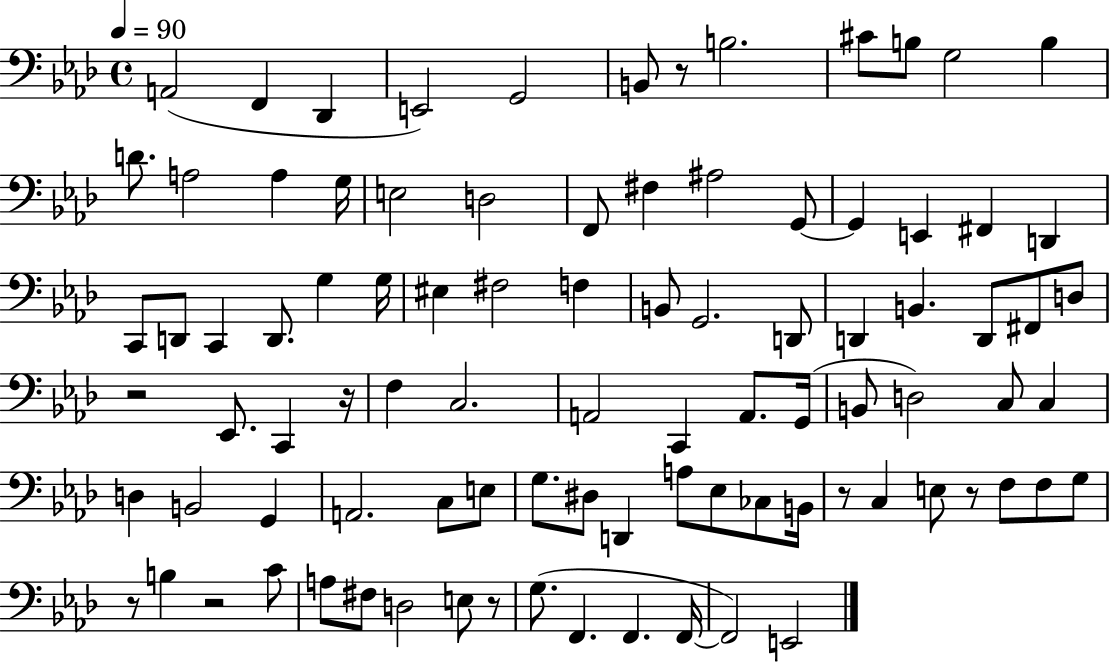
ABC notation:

X:1
T:
M:C
L:1/8
Q:1/4=90
K:Ab clef=bass
(=A,,4 F,,2 D,,2 | =E,,4) G,,4 | =B,, z =B,6 | ^C =B, G,4 =B,2 |
=D3/2 =A,4 =A,2 G,/2 | =E,4 =D,4 | F,, ^F,2 ^A,4 G,,- | G,,2 =E,,2 ^F,,2 =D,,2 |
C,, =D,, C,,2 =D,,3/2 G,2 G,/2 | ^E,2 ^F,4 =F,2 | =B,, G,,6 =D,, | =D,,2 =B,,3 =D,, ^F,, =D, |
z4 E,,3/2 C,,2 z/2 | F,2 C,6 | =A,,4 C,,2 =A,,3/2 (G,,/2 | =B,, =D,4) C, C,2 |
=D,2 =B,,4 G,,2 | =A,,6 C, =E, | G,3/2 ^D, =D,,2 =A, E, _C, =B,,/2 | z C,2 =E, z F, F, G, |
z =B,2 z4 C | =A, ^F, =D,4 =E, z | (G,3/2 F,,3 F,,3 F,,/2- | F,,4) =E,,4 |]